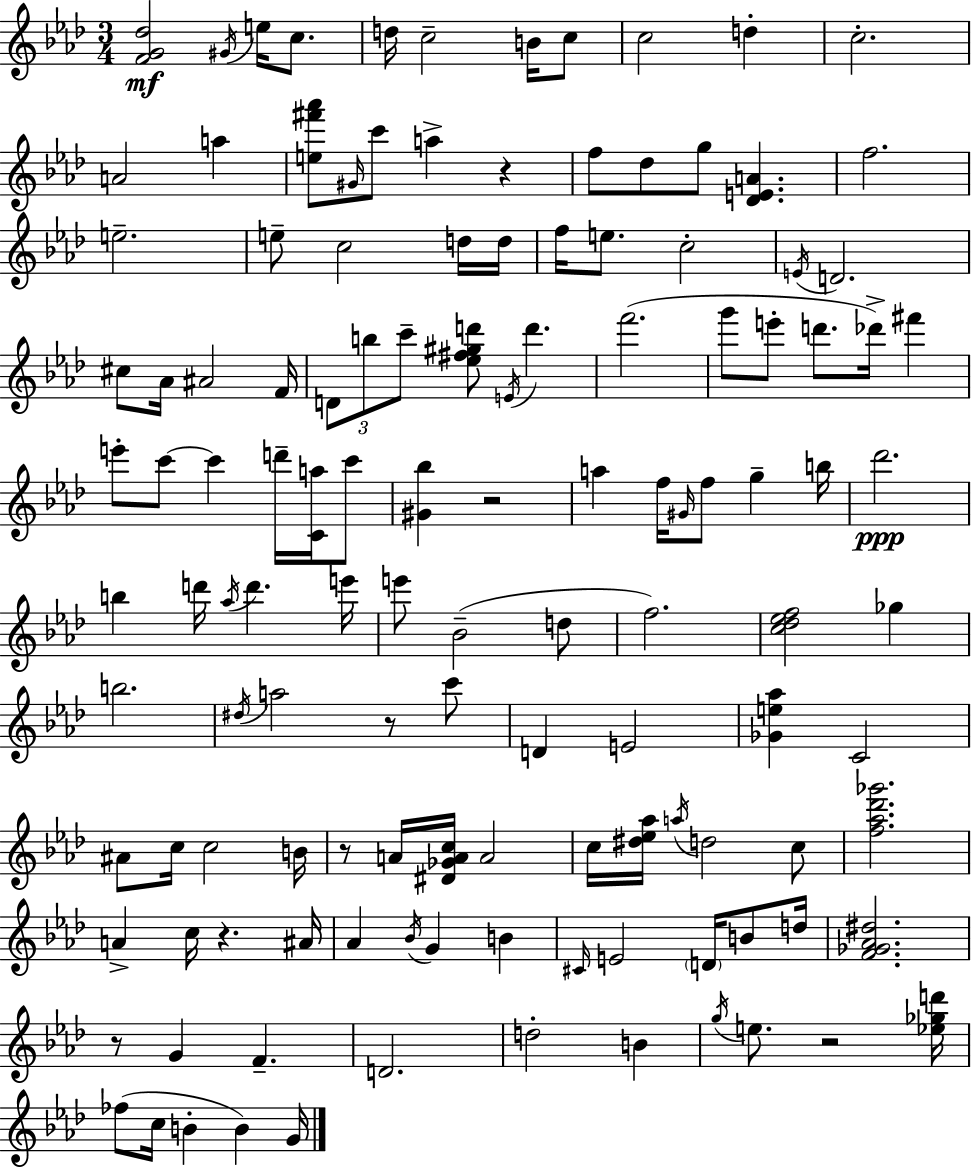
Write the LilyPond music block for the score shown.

{
  \clef treble
  \numericTimeSignature
  \time 3/4
  \key aes \major
  <f' g' des''>2\mf \acciaccatura { gis'16 } e''16 c''8. | d''16 c''2-- b'16 c''8 | c''2 d''4-. | c''2.-. | \break a'2 a''4 | <e'' fis''' aes'''>8 \grace { gis'16 } c'''8 a''4-> r4 | f''8 des''8 g''8 <des' e' a'>4. | f''2. | \break e''2.-- | e''8-- c''2 d''16 d''16 | f''16 e''8. c''2-. | \acciaccatura { e'16 } d'2. | \break cis''8 aes'16 ais'2 f'16 | \tuplet 3/2 { d'8 b''8 c'''8-- } <ees'' fis'' gis'' d'''>8 \acciaccatura { e'16 } d'''4. | f'''2.( | g'''8 e'''8-. d'''8. des'''16->) fis'''4 | \break e'''8-. c'''8~ c'''4 d'''16-- <c' a''>16 c'''8 | <gis' bes''>4 r2 | a''4 f''16 \grace { gis'16 } f''8 g''4-- b''16 | des'''2.\ppp | \break b''4 d'''16 \acciaccatura { aes''16 } d'''4. e'''16 | e'''8 bes'2--( d''8 | f''2.) | <c'' des'' ees'' f''>2 ges''4 | \break b''2. | \acciaccatura { dis''16 } a''2 r8 c'''8 | d'4 e'2 | <ges' e'' aes''>4 c'2 | \break ais'8 c''16 c''2 b'16 | r8 a'16 <dis' ges' a' c''>16 a'2 | c''16 <dis'' ees'' aes''>16 \acciaccatura { a''16 } d''2 c''8 | <f'' aes'' des''' ges'''>2. | \break a'4-> c''16 r4. ais'16 | aes'4 \acciaccatura { bes'16 } g'4 b'4 | \grace { cis'16 } e'2 \parenthesize d'16 b'8 d''16 | <f' ges' aes' dis''>2. | \break r8 g'4 f'4.-- | d'2. | d''2-. b'4 | \acciaccatura { g''16 } e''8. r2 <ees'' ges'' d'''>16 | \break fes''8( c''16 b'4-. b'4) g'16 | \bar "|."
}